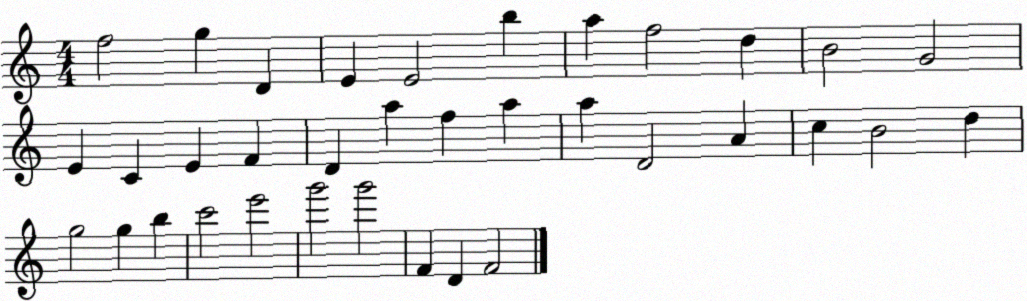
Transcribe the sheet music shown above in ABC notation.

X:1
T:
M:4/4
L:1/8
K:C
f4 g2 D2 | E2 E4 b2 | a2 f4 d2 | B4 G4 |
E2 C2 E2 F2 | D2 a2 f2 a2 | a2 D4 A2 | c2 B4 d2 |
g4 g2 b2 | c'4 e'4 | g'4 g'4 | F2 D2 F4 |]